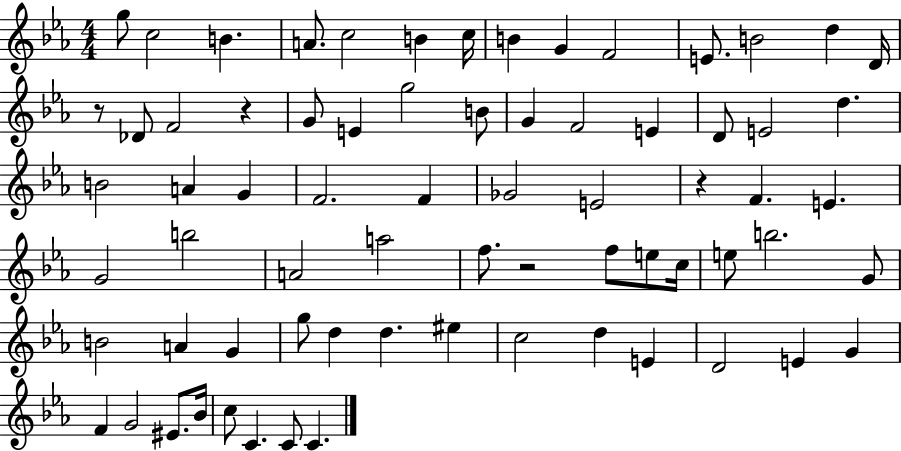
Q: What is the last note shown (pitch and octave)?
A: C4